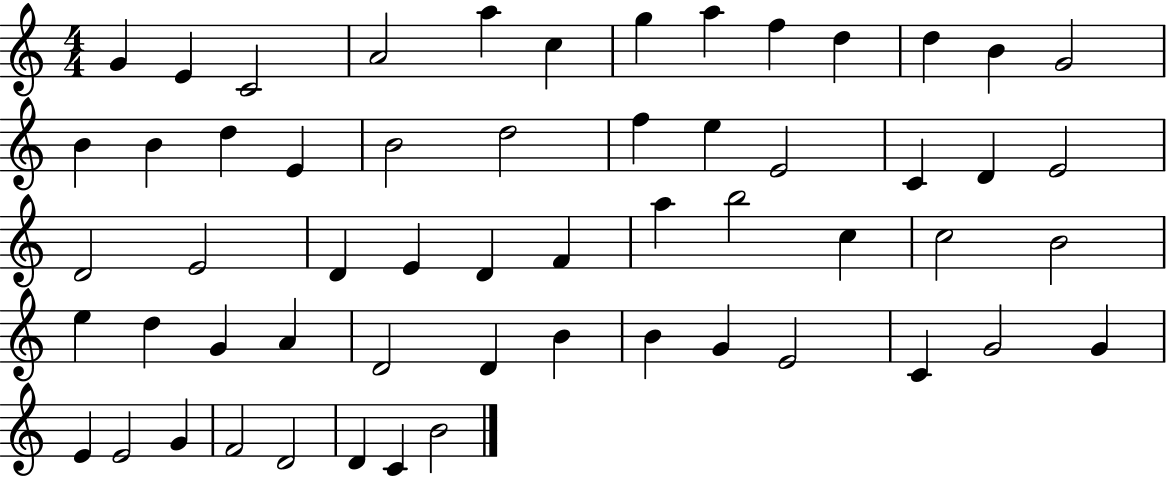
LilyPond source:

{
  \clef treble
  \numericTimeSignature
  \time 4/4
  \key c \major
  g'4 e'4 c'2 | a'2 a''4 c''4 | g''4 a''4 f''4 d''4 | d''4 b'4 g'2 | \break b'4 b'4 d''4 e'4 | b'2 d''2 | f''4 e''4 e'2 | c'4 d'4 e'2 | \break d'2 e'2 | d'4 e'4 d'4 f'4 | a''4 b''2 c''4 | c''2 b'2 | \break e''4 d''4 g'4 a'4 | d'2 d'4 b'4 | b'4 g'4 e'2 | c'4 g'2 g'4 | \break e'4 e'2 g'4 | f'2 d'2 | d'4 c'4 b'2 | \bar "|."
}